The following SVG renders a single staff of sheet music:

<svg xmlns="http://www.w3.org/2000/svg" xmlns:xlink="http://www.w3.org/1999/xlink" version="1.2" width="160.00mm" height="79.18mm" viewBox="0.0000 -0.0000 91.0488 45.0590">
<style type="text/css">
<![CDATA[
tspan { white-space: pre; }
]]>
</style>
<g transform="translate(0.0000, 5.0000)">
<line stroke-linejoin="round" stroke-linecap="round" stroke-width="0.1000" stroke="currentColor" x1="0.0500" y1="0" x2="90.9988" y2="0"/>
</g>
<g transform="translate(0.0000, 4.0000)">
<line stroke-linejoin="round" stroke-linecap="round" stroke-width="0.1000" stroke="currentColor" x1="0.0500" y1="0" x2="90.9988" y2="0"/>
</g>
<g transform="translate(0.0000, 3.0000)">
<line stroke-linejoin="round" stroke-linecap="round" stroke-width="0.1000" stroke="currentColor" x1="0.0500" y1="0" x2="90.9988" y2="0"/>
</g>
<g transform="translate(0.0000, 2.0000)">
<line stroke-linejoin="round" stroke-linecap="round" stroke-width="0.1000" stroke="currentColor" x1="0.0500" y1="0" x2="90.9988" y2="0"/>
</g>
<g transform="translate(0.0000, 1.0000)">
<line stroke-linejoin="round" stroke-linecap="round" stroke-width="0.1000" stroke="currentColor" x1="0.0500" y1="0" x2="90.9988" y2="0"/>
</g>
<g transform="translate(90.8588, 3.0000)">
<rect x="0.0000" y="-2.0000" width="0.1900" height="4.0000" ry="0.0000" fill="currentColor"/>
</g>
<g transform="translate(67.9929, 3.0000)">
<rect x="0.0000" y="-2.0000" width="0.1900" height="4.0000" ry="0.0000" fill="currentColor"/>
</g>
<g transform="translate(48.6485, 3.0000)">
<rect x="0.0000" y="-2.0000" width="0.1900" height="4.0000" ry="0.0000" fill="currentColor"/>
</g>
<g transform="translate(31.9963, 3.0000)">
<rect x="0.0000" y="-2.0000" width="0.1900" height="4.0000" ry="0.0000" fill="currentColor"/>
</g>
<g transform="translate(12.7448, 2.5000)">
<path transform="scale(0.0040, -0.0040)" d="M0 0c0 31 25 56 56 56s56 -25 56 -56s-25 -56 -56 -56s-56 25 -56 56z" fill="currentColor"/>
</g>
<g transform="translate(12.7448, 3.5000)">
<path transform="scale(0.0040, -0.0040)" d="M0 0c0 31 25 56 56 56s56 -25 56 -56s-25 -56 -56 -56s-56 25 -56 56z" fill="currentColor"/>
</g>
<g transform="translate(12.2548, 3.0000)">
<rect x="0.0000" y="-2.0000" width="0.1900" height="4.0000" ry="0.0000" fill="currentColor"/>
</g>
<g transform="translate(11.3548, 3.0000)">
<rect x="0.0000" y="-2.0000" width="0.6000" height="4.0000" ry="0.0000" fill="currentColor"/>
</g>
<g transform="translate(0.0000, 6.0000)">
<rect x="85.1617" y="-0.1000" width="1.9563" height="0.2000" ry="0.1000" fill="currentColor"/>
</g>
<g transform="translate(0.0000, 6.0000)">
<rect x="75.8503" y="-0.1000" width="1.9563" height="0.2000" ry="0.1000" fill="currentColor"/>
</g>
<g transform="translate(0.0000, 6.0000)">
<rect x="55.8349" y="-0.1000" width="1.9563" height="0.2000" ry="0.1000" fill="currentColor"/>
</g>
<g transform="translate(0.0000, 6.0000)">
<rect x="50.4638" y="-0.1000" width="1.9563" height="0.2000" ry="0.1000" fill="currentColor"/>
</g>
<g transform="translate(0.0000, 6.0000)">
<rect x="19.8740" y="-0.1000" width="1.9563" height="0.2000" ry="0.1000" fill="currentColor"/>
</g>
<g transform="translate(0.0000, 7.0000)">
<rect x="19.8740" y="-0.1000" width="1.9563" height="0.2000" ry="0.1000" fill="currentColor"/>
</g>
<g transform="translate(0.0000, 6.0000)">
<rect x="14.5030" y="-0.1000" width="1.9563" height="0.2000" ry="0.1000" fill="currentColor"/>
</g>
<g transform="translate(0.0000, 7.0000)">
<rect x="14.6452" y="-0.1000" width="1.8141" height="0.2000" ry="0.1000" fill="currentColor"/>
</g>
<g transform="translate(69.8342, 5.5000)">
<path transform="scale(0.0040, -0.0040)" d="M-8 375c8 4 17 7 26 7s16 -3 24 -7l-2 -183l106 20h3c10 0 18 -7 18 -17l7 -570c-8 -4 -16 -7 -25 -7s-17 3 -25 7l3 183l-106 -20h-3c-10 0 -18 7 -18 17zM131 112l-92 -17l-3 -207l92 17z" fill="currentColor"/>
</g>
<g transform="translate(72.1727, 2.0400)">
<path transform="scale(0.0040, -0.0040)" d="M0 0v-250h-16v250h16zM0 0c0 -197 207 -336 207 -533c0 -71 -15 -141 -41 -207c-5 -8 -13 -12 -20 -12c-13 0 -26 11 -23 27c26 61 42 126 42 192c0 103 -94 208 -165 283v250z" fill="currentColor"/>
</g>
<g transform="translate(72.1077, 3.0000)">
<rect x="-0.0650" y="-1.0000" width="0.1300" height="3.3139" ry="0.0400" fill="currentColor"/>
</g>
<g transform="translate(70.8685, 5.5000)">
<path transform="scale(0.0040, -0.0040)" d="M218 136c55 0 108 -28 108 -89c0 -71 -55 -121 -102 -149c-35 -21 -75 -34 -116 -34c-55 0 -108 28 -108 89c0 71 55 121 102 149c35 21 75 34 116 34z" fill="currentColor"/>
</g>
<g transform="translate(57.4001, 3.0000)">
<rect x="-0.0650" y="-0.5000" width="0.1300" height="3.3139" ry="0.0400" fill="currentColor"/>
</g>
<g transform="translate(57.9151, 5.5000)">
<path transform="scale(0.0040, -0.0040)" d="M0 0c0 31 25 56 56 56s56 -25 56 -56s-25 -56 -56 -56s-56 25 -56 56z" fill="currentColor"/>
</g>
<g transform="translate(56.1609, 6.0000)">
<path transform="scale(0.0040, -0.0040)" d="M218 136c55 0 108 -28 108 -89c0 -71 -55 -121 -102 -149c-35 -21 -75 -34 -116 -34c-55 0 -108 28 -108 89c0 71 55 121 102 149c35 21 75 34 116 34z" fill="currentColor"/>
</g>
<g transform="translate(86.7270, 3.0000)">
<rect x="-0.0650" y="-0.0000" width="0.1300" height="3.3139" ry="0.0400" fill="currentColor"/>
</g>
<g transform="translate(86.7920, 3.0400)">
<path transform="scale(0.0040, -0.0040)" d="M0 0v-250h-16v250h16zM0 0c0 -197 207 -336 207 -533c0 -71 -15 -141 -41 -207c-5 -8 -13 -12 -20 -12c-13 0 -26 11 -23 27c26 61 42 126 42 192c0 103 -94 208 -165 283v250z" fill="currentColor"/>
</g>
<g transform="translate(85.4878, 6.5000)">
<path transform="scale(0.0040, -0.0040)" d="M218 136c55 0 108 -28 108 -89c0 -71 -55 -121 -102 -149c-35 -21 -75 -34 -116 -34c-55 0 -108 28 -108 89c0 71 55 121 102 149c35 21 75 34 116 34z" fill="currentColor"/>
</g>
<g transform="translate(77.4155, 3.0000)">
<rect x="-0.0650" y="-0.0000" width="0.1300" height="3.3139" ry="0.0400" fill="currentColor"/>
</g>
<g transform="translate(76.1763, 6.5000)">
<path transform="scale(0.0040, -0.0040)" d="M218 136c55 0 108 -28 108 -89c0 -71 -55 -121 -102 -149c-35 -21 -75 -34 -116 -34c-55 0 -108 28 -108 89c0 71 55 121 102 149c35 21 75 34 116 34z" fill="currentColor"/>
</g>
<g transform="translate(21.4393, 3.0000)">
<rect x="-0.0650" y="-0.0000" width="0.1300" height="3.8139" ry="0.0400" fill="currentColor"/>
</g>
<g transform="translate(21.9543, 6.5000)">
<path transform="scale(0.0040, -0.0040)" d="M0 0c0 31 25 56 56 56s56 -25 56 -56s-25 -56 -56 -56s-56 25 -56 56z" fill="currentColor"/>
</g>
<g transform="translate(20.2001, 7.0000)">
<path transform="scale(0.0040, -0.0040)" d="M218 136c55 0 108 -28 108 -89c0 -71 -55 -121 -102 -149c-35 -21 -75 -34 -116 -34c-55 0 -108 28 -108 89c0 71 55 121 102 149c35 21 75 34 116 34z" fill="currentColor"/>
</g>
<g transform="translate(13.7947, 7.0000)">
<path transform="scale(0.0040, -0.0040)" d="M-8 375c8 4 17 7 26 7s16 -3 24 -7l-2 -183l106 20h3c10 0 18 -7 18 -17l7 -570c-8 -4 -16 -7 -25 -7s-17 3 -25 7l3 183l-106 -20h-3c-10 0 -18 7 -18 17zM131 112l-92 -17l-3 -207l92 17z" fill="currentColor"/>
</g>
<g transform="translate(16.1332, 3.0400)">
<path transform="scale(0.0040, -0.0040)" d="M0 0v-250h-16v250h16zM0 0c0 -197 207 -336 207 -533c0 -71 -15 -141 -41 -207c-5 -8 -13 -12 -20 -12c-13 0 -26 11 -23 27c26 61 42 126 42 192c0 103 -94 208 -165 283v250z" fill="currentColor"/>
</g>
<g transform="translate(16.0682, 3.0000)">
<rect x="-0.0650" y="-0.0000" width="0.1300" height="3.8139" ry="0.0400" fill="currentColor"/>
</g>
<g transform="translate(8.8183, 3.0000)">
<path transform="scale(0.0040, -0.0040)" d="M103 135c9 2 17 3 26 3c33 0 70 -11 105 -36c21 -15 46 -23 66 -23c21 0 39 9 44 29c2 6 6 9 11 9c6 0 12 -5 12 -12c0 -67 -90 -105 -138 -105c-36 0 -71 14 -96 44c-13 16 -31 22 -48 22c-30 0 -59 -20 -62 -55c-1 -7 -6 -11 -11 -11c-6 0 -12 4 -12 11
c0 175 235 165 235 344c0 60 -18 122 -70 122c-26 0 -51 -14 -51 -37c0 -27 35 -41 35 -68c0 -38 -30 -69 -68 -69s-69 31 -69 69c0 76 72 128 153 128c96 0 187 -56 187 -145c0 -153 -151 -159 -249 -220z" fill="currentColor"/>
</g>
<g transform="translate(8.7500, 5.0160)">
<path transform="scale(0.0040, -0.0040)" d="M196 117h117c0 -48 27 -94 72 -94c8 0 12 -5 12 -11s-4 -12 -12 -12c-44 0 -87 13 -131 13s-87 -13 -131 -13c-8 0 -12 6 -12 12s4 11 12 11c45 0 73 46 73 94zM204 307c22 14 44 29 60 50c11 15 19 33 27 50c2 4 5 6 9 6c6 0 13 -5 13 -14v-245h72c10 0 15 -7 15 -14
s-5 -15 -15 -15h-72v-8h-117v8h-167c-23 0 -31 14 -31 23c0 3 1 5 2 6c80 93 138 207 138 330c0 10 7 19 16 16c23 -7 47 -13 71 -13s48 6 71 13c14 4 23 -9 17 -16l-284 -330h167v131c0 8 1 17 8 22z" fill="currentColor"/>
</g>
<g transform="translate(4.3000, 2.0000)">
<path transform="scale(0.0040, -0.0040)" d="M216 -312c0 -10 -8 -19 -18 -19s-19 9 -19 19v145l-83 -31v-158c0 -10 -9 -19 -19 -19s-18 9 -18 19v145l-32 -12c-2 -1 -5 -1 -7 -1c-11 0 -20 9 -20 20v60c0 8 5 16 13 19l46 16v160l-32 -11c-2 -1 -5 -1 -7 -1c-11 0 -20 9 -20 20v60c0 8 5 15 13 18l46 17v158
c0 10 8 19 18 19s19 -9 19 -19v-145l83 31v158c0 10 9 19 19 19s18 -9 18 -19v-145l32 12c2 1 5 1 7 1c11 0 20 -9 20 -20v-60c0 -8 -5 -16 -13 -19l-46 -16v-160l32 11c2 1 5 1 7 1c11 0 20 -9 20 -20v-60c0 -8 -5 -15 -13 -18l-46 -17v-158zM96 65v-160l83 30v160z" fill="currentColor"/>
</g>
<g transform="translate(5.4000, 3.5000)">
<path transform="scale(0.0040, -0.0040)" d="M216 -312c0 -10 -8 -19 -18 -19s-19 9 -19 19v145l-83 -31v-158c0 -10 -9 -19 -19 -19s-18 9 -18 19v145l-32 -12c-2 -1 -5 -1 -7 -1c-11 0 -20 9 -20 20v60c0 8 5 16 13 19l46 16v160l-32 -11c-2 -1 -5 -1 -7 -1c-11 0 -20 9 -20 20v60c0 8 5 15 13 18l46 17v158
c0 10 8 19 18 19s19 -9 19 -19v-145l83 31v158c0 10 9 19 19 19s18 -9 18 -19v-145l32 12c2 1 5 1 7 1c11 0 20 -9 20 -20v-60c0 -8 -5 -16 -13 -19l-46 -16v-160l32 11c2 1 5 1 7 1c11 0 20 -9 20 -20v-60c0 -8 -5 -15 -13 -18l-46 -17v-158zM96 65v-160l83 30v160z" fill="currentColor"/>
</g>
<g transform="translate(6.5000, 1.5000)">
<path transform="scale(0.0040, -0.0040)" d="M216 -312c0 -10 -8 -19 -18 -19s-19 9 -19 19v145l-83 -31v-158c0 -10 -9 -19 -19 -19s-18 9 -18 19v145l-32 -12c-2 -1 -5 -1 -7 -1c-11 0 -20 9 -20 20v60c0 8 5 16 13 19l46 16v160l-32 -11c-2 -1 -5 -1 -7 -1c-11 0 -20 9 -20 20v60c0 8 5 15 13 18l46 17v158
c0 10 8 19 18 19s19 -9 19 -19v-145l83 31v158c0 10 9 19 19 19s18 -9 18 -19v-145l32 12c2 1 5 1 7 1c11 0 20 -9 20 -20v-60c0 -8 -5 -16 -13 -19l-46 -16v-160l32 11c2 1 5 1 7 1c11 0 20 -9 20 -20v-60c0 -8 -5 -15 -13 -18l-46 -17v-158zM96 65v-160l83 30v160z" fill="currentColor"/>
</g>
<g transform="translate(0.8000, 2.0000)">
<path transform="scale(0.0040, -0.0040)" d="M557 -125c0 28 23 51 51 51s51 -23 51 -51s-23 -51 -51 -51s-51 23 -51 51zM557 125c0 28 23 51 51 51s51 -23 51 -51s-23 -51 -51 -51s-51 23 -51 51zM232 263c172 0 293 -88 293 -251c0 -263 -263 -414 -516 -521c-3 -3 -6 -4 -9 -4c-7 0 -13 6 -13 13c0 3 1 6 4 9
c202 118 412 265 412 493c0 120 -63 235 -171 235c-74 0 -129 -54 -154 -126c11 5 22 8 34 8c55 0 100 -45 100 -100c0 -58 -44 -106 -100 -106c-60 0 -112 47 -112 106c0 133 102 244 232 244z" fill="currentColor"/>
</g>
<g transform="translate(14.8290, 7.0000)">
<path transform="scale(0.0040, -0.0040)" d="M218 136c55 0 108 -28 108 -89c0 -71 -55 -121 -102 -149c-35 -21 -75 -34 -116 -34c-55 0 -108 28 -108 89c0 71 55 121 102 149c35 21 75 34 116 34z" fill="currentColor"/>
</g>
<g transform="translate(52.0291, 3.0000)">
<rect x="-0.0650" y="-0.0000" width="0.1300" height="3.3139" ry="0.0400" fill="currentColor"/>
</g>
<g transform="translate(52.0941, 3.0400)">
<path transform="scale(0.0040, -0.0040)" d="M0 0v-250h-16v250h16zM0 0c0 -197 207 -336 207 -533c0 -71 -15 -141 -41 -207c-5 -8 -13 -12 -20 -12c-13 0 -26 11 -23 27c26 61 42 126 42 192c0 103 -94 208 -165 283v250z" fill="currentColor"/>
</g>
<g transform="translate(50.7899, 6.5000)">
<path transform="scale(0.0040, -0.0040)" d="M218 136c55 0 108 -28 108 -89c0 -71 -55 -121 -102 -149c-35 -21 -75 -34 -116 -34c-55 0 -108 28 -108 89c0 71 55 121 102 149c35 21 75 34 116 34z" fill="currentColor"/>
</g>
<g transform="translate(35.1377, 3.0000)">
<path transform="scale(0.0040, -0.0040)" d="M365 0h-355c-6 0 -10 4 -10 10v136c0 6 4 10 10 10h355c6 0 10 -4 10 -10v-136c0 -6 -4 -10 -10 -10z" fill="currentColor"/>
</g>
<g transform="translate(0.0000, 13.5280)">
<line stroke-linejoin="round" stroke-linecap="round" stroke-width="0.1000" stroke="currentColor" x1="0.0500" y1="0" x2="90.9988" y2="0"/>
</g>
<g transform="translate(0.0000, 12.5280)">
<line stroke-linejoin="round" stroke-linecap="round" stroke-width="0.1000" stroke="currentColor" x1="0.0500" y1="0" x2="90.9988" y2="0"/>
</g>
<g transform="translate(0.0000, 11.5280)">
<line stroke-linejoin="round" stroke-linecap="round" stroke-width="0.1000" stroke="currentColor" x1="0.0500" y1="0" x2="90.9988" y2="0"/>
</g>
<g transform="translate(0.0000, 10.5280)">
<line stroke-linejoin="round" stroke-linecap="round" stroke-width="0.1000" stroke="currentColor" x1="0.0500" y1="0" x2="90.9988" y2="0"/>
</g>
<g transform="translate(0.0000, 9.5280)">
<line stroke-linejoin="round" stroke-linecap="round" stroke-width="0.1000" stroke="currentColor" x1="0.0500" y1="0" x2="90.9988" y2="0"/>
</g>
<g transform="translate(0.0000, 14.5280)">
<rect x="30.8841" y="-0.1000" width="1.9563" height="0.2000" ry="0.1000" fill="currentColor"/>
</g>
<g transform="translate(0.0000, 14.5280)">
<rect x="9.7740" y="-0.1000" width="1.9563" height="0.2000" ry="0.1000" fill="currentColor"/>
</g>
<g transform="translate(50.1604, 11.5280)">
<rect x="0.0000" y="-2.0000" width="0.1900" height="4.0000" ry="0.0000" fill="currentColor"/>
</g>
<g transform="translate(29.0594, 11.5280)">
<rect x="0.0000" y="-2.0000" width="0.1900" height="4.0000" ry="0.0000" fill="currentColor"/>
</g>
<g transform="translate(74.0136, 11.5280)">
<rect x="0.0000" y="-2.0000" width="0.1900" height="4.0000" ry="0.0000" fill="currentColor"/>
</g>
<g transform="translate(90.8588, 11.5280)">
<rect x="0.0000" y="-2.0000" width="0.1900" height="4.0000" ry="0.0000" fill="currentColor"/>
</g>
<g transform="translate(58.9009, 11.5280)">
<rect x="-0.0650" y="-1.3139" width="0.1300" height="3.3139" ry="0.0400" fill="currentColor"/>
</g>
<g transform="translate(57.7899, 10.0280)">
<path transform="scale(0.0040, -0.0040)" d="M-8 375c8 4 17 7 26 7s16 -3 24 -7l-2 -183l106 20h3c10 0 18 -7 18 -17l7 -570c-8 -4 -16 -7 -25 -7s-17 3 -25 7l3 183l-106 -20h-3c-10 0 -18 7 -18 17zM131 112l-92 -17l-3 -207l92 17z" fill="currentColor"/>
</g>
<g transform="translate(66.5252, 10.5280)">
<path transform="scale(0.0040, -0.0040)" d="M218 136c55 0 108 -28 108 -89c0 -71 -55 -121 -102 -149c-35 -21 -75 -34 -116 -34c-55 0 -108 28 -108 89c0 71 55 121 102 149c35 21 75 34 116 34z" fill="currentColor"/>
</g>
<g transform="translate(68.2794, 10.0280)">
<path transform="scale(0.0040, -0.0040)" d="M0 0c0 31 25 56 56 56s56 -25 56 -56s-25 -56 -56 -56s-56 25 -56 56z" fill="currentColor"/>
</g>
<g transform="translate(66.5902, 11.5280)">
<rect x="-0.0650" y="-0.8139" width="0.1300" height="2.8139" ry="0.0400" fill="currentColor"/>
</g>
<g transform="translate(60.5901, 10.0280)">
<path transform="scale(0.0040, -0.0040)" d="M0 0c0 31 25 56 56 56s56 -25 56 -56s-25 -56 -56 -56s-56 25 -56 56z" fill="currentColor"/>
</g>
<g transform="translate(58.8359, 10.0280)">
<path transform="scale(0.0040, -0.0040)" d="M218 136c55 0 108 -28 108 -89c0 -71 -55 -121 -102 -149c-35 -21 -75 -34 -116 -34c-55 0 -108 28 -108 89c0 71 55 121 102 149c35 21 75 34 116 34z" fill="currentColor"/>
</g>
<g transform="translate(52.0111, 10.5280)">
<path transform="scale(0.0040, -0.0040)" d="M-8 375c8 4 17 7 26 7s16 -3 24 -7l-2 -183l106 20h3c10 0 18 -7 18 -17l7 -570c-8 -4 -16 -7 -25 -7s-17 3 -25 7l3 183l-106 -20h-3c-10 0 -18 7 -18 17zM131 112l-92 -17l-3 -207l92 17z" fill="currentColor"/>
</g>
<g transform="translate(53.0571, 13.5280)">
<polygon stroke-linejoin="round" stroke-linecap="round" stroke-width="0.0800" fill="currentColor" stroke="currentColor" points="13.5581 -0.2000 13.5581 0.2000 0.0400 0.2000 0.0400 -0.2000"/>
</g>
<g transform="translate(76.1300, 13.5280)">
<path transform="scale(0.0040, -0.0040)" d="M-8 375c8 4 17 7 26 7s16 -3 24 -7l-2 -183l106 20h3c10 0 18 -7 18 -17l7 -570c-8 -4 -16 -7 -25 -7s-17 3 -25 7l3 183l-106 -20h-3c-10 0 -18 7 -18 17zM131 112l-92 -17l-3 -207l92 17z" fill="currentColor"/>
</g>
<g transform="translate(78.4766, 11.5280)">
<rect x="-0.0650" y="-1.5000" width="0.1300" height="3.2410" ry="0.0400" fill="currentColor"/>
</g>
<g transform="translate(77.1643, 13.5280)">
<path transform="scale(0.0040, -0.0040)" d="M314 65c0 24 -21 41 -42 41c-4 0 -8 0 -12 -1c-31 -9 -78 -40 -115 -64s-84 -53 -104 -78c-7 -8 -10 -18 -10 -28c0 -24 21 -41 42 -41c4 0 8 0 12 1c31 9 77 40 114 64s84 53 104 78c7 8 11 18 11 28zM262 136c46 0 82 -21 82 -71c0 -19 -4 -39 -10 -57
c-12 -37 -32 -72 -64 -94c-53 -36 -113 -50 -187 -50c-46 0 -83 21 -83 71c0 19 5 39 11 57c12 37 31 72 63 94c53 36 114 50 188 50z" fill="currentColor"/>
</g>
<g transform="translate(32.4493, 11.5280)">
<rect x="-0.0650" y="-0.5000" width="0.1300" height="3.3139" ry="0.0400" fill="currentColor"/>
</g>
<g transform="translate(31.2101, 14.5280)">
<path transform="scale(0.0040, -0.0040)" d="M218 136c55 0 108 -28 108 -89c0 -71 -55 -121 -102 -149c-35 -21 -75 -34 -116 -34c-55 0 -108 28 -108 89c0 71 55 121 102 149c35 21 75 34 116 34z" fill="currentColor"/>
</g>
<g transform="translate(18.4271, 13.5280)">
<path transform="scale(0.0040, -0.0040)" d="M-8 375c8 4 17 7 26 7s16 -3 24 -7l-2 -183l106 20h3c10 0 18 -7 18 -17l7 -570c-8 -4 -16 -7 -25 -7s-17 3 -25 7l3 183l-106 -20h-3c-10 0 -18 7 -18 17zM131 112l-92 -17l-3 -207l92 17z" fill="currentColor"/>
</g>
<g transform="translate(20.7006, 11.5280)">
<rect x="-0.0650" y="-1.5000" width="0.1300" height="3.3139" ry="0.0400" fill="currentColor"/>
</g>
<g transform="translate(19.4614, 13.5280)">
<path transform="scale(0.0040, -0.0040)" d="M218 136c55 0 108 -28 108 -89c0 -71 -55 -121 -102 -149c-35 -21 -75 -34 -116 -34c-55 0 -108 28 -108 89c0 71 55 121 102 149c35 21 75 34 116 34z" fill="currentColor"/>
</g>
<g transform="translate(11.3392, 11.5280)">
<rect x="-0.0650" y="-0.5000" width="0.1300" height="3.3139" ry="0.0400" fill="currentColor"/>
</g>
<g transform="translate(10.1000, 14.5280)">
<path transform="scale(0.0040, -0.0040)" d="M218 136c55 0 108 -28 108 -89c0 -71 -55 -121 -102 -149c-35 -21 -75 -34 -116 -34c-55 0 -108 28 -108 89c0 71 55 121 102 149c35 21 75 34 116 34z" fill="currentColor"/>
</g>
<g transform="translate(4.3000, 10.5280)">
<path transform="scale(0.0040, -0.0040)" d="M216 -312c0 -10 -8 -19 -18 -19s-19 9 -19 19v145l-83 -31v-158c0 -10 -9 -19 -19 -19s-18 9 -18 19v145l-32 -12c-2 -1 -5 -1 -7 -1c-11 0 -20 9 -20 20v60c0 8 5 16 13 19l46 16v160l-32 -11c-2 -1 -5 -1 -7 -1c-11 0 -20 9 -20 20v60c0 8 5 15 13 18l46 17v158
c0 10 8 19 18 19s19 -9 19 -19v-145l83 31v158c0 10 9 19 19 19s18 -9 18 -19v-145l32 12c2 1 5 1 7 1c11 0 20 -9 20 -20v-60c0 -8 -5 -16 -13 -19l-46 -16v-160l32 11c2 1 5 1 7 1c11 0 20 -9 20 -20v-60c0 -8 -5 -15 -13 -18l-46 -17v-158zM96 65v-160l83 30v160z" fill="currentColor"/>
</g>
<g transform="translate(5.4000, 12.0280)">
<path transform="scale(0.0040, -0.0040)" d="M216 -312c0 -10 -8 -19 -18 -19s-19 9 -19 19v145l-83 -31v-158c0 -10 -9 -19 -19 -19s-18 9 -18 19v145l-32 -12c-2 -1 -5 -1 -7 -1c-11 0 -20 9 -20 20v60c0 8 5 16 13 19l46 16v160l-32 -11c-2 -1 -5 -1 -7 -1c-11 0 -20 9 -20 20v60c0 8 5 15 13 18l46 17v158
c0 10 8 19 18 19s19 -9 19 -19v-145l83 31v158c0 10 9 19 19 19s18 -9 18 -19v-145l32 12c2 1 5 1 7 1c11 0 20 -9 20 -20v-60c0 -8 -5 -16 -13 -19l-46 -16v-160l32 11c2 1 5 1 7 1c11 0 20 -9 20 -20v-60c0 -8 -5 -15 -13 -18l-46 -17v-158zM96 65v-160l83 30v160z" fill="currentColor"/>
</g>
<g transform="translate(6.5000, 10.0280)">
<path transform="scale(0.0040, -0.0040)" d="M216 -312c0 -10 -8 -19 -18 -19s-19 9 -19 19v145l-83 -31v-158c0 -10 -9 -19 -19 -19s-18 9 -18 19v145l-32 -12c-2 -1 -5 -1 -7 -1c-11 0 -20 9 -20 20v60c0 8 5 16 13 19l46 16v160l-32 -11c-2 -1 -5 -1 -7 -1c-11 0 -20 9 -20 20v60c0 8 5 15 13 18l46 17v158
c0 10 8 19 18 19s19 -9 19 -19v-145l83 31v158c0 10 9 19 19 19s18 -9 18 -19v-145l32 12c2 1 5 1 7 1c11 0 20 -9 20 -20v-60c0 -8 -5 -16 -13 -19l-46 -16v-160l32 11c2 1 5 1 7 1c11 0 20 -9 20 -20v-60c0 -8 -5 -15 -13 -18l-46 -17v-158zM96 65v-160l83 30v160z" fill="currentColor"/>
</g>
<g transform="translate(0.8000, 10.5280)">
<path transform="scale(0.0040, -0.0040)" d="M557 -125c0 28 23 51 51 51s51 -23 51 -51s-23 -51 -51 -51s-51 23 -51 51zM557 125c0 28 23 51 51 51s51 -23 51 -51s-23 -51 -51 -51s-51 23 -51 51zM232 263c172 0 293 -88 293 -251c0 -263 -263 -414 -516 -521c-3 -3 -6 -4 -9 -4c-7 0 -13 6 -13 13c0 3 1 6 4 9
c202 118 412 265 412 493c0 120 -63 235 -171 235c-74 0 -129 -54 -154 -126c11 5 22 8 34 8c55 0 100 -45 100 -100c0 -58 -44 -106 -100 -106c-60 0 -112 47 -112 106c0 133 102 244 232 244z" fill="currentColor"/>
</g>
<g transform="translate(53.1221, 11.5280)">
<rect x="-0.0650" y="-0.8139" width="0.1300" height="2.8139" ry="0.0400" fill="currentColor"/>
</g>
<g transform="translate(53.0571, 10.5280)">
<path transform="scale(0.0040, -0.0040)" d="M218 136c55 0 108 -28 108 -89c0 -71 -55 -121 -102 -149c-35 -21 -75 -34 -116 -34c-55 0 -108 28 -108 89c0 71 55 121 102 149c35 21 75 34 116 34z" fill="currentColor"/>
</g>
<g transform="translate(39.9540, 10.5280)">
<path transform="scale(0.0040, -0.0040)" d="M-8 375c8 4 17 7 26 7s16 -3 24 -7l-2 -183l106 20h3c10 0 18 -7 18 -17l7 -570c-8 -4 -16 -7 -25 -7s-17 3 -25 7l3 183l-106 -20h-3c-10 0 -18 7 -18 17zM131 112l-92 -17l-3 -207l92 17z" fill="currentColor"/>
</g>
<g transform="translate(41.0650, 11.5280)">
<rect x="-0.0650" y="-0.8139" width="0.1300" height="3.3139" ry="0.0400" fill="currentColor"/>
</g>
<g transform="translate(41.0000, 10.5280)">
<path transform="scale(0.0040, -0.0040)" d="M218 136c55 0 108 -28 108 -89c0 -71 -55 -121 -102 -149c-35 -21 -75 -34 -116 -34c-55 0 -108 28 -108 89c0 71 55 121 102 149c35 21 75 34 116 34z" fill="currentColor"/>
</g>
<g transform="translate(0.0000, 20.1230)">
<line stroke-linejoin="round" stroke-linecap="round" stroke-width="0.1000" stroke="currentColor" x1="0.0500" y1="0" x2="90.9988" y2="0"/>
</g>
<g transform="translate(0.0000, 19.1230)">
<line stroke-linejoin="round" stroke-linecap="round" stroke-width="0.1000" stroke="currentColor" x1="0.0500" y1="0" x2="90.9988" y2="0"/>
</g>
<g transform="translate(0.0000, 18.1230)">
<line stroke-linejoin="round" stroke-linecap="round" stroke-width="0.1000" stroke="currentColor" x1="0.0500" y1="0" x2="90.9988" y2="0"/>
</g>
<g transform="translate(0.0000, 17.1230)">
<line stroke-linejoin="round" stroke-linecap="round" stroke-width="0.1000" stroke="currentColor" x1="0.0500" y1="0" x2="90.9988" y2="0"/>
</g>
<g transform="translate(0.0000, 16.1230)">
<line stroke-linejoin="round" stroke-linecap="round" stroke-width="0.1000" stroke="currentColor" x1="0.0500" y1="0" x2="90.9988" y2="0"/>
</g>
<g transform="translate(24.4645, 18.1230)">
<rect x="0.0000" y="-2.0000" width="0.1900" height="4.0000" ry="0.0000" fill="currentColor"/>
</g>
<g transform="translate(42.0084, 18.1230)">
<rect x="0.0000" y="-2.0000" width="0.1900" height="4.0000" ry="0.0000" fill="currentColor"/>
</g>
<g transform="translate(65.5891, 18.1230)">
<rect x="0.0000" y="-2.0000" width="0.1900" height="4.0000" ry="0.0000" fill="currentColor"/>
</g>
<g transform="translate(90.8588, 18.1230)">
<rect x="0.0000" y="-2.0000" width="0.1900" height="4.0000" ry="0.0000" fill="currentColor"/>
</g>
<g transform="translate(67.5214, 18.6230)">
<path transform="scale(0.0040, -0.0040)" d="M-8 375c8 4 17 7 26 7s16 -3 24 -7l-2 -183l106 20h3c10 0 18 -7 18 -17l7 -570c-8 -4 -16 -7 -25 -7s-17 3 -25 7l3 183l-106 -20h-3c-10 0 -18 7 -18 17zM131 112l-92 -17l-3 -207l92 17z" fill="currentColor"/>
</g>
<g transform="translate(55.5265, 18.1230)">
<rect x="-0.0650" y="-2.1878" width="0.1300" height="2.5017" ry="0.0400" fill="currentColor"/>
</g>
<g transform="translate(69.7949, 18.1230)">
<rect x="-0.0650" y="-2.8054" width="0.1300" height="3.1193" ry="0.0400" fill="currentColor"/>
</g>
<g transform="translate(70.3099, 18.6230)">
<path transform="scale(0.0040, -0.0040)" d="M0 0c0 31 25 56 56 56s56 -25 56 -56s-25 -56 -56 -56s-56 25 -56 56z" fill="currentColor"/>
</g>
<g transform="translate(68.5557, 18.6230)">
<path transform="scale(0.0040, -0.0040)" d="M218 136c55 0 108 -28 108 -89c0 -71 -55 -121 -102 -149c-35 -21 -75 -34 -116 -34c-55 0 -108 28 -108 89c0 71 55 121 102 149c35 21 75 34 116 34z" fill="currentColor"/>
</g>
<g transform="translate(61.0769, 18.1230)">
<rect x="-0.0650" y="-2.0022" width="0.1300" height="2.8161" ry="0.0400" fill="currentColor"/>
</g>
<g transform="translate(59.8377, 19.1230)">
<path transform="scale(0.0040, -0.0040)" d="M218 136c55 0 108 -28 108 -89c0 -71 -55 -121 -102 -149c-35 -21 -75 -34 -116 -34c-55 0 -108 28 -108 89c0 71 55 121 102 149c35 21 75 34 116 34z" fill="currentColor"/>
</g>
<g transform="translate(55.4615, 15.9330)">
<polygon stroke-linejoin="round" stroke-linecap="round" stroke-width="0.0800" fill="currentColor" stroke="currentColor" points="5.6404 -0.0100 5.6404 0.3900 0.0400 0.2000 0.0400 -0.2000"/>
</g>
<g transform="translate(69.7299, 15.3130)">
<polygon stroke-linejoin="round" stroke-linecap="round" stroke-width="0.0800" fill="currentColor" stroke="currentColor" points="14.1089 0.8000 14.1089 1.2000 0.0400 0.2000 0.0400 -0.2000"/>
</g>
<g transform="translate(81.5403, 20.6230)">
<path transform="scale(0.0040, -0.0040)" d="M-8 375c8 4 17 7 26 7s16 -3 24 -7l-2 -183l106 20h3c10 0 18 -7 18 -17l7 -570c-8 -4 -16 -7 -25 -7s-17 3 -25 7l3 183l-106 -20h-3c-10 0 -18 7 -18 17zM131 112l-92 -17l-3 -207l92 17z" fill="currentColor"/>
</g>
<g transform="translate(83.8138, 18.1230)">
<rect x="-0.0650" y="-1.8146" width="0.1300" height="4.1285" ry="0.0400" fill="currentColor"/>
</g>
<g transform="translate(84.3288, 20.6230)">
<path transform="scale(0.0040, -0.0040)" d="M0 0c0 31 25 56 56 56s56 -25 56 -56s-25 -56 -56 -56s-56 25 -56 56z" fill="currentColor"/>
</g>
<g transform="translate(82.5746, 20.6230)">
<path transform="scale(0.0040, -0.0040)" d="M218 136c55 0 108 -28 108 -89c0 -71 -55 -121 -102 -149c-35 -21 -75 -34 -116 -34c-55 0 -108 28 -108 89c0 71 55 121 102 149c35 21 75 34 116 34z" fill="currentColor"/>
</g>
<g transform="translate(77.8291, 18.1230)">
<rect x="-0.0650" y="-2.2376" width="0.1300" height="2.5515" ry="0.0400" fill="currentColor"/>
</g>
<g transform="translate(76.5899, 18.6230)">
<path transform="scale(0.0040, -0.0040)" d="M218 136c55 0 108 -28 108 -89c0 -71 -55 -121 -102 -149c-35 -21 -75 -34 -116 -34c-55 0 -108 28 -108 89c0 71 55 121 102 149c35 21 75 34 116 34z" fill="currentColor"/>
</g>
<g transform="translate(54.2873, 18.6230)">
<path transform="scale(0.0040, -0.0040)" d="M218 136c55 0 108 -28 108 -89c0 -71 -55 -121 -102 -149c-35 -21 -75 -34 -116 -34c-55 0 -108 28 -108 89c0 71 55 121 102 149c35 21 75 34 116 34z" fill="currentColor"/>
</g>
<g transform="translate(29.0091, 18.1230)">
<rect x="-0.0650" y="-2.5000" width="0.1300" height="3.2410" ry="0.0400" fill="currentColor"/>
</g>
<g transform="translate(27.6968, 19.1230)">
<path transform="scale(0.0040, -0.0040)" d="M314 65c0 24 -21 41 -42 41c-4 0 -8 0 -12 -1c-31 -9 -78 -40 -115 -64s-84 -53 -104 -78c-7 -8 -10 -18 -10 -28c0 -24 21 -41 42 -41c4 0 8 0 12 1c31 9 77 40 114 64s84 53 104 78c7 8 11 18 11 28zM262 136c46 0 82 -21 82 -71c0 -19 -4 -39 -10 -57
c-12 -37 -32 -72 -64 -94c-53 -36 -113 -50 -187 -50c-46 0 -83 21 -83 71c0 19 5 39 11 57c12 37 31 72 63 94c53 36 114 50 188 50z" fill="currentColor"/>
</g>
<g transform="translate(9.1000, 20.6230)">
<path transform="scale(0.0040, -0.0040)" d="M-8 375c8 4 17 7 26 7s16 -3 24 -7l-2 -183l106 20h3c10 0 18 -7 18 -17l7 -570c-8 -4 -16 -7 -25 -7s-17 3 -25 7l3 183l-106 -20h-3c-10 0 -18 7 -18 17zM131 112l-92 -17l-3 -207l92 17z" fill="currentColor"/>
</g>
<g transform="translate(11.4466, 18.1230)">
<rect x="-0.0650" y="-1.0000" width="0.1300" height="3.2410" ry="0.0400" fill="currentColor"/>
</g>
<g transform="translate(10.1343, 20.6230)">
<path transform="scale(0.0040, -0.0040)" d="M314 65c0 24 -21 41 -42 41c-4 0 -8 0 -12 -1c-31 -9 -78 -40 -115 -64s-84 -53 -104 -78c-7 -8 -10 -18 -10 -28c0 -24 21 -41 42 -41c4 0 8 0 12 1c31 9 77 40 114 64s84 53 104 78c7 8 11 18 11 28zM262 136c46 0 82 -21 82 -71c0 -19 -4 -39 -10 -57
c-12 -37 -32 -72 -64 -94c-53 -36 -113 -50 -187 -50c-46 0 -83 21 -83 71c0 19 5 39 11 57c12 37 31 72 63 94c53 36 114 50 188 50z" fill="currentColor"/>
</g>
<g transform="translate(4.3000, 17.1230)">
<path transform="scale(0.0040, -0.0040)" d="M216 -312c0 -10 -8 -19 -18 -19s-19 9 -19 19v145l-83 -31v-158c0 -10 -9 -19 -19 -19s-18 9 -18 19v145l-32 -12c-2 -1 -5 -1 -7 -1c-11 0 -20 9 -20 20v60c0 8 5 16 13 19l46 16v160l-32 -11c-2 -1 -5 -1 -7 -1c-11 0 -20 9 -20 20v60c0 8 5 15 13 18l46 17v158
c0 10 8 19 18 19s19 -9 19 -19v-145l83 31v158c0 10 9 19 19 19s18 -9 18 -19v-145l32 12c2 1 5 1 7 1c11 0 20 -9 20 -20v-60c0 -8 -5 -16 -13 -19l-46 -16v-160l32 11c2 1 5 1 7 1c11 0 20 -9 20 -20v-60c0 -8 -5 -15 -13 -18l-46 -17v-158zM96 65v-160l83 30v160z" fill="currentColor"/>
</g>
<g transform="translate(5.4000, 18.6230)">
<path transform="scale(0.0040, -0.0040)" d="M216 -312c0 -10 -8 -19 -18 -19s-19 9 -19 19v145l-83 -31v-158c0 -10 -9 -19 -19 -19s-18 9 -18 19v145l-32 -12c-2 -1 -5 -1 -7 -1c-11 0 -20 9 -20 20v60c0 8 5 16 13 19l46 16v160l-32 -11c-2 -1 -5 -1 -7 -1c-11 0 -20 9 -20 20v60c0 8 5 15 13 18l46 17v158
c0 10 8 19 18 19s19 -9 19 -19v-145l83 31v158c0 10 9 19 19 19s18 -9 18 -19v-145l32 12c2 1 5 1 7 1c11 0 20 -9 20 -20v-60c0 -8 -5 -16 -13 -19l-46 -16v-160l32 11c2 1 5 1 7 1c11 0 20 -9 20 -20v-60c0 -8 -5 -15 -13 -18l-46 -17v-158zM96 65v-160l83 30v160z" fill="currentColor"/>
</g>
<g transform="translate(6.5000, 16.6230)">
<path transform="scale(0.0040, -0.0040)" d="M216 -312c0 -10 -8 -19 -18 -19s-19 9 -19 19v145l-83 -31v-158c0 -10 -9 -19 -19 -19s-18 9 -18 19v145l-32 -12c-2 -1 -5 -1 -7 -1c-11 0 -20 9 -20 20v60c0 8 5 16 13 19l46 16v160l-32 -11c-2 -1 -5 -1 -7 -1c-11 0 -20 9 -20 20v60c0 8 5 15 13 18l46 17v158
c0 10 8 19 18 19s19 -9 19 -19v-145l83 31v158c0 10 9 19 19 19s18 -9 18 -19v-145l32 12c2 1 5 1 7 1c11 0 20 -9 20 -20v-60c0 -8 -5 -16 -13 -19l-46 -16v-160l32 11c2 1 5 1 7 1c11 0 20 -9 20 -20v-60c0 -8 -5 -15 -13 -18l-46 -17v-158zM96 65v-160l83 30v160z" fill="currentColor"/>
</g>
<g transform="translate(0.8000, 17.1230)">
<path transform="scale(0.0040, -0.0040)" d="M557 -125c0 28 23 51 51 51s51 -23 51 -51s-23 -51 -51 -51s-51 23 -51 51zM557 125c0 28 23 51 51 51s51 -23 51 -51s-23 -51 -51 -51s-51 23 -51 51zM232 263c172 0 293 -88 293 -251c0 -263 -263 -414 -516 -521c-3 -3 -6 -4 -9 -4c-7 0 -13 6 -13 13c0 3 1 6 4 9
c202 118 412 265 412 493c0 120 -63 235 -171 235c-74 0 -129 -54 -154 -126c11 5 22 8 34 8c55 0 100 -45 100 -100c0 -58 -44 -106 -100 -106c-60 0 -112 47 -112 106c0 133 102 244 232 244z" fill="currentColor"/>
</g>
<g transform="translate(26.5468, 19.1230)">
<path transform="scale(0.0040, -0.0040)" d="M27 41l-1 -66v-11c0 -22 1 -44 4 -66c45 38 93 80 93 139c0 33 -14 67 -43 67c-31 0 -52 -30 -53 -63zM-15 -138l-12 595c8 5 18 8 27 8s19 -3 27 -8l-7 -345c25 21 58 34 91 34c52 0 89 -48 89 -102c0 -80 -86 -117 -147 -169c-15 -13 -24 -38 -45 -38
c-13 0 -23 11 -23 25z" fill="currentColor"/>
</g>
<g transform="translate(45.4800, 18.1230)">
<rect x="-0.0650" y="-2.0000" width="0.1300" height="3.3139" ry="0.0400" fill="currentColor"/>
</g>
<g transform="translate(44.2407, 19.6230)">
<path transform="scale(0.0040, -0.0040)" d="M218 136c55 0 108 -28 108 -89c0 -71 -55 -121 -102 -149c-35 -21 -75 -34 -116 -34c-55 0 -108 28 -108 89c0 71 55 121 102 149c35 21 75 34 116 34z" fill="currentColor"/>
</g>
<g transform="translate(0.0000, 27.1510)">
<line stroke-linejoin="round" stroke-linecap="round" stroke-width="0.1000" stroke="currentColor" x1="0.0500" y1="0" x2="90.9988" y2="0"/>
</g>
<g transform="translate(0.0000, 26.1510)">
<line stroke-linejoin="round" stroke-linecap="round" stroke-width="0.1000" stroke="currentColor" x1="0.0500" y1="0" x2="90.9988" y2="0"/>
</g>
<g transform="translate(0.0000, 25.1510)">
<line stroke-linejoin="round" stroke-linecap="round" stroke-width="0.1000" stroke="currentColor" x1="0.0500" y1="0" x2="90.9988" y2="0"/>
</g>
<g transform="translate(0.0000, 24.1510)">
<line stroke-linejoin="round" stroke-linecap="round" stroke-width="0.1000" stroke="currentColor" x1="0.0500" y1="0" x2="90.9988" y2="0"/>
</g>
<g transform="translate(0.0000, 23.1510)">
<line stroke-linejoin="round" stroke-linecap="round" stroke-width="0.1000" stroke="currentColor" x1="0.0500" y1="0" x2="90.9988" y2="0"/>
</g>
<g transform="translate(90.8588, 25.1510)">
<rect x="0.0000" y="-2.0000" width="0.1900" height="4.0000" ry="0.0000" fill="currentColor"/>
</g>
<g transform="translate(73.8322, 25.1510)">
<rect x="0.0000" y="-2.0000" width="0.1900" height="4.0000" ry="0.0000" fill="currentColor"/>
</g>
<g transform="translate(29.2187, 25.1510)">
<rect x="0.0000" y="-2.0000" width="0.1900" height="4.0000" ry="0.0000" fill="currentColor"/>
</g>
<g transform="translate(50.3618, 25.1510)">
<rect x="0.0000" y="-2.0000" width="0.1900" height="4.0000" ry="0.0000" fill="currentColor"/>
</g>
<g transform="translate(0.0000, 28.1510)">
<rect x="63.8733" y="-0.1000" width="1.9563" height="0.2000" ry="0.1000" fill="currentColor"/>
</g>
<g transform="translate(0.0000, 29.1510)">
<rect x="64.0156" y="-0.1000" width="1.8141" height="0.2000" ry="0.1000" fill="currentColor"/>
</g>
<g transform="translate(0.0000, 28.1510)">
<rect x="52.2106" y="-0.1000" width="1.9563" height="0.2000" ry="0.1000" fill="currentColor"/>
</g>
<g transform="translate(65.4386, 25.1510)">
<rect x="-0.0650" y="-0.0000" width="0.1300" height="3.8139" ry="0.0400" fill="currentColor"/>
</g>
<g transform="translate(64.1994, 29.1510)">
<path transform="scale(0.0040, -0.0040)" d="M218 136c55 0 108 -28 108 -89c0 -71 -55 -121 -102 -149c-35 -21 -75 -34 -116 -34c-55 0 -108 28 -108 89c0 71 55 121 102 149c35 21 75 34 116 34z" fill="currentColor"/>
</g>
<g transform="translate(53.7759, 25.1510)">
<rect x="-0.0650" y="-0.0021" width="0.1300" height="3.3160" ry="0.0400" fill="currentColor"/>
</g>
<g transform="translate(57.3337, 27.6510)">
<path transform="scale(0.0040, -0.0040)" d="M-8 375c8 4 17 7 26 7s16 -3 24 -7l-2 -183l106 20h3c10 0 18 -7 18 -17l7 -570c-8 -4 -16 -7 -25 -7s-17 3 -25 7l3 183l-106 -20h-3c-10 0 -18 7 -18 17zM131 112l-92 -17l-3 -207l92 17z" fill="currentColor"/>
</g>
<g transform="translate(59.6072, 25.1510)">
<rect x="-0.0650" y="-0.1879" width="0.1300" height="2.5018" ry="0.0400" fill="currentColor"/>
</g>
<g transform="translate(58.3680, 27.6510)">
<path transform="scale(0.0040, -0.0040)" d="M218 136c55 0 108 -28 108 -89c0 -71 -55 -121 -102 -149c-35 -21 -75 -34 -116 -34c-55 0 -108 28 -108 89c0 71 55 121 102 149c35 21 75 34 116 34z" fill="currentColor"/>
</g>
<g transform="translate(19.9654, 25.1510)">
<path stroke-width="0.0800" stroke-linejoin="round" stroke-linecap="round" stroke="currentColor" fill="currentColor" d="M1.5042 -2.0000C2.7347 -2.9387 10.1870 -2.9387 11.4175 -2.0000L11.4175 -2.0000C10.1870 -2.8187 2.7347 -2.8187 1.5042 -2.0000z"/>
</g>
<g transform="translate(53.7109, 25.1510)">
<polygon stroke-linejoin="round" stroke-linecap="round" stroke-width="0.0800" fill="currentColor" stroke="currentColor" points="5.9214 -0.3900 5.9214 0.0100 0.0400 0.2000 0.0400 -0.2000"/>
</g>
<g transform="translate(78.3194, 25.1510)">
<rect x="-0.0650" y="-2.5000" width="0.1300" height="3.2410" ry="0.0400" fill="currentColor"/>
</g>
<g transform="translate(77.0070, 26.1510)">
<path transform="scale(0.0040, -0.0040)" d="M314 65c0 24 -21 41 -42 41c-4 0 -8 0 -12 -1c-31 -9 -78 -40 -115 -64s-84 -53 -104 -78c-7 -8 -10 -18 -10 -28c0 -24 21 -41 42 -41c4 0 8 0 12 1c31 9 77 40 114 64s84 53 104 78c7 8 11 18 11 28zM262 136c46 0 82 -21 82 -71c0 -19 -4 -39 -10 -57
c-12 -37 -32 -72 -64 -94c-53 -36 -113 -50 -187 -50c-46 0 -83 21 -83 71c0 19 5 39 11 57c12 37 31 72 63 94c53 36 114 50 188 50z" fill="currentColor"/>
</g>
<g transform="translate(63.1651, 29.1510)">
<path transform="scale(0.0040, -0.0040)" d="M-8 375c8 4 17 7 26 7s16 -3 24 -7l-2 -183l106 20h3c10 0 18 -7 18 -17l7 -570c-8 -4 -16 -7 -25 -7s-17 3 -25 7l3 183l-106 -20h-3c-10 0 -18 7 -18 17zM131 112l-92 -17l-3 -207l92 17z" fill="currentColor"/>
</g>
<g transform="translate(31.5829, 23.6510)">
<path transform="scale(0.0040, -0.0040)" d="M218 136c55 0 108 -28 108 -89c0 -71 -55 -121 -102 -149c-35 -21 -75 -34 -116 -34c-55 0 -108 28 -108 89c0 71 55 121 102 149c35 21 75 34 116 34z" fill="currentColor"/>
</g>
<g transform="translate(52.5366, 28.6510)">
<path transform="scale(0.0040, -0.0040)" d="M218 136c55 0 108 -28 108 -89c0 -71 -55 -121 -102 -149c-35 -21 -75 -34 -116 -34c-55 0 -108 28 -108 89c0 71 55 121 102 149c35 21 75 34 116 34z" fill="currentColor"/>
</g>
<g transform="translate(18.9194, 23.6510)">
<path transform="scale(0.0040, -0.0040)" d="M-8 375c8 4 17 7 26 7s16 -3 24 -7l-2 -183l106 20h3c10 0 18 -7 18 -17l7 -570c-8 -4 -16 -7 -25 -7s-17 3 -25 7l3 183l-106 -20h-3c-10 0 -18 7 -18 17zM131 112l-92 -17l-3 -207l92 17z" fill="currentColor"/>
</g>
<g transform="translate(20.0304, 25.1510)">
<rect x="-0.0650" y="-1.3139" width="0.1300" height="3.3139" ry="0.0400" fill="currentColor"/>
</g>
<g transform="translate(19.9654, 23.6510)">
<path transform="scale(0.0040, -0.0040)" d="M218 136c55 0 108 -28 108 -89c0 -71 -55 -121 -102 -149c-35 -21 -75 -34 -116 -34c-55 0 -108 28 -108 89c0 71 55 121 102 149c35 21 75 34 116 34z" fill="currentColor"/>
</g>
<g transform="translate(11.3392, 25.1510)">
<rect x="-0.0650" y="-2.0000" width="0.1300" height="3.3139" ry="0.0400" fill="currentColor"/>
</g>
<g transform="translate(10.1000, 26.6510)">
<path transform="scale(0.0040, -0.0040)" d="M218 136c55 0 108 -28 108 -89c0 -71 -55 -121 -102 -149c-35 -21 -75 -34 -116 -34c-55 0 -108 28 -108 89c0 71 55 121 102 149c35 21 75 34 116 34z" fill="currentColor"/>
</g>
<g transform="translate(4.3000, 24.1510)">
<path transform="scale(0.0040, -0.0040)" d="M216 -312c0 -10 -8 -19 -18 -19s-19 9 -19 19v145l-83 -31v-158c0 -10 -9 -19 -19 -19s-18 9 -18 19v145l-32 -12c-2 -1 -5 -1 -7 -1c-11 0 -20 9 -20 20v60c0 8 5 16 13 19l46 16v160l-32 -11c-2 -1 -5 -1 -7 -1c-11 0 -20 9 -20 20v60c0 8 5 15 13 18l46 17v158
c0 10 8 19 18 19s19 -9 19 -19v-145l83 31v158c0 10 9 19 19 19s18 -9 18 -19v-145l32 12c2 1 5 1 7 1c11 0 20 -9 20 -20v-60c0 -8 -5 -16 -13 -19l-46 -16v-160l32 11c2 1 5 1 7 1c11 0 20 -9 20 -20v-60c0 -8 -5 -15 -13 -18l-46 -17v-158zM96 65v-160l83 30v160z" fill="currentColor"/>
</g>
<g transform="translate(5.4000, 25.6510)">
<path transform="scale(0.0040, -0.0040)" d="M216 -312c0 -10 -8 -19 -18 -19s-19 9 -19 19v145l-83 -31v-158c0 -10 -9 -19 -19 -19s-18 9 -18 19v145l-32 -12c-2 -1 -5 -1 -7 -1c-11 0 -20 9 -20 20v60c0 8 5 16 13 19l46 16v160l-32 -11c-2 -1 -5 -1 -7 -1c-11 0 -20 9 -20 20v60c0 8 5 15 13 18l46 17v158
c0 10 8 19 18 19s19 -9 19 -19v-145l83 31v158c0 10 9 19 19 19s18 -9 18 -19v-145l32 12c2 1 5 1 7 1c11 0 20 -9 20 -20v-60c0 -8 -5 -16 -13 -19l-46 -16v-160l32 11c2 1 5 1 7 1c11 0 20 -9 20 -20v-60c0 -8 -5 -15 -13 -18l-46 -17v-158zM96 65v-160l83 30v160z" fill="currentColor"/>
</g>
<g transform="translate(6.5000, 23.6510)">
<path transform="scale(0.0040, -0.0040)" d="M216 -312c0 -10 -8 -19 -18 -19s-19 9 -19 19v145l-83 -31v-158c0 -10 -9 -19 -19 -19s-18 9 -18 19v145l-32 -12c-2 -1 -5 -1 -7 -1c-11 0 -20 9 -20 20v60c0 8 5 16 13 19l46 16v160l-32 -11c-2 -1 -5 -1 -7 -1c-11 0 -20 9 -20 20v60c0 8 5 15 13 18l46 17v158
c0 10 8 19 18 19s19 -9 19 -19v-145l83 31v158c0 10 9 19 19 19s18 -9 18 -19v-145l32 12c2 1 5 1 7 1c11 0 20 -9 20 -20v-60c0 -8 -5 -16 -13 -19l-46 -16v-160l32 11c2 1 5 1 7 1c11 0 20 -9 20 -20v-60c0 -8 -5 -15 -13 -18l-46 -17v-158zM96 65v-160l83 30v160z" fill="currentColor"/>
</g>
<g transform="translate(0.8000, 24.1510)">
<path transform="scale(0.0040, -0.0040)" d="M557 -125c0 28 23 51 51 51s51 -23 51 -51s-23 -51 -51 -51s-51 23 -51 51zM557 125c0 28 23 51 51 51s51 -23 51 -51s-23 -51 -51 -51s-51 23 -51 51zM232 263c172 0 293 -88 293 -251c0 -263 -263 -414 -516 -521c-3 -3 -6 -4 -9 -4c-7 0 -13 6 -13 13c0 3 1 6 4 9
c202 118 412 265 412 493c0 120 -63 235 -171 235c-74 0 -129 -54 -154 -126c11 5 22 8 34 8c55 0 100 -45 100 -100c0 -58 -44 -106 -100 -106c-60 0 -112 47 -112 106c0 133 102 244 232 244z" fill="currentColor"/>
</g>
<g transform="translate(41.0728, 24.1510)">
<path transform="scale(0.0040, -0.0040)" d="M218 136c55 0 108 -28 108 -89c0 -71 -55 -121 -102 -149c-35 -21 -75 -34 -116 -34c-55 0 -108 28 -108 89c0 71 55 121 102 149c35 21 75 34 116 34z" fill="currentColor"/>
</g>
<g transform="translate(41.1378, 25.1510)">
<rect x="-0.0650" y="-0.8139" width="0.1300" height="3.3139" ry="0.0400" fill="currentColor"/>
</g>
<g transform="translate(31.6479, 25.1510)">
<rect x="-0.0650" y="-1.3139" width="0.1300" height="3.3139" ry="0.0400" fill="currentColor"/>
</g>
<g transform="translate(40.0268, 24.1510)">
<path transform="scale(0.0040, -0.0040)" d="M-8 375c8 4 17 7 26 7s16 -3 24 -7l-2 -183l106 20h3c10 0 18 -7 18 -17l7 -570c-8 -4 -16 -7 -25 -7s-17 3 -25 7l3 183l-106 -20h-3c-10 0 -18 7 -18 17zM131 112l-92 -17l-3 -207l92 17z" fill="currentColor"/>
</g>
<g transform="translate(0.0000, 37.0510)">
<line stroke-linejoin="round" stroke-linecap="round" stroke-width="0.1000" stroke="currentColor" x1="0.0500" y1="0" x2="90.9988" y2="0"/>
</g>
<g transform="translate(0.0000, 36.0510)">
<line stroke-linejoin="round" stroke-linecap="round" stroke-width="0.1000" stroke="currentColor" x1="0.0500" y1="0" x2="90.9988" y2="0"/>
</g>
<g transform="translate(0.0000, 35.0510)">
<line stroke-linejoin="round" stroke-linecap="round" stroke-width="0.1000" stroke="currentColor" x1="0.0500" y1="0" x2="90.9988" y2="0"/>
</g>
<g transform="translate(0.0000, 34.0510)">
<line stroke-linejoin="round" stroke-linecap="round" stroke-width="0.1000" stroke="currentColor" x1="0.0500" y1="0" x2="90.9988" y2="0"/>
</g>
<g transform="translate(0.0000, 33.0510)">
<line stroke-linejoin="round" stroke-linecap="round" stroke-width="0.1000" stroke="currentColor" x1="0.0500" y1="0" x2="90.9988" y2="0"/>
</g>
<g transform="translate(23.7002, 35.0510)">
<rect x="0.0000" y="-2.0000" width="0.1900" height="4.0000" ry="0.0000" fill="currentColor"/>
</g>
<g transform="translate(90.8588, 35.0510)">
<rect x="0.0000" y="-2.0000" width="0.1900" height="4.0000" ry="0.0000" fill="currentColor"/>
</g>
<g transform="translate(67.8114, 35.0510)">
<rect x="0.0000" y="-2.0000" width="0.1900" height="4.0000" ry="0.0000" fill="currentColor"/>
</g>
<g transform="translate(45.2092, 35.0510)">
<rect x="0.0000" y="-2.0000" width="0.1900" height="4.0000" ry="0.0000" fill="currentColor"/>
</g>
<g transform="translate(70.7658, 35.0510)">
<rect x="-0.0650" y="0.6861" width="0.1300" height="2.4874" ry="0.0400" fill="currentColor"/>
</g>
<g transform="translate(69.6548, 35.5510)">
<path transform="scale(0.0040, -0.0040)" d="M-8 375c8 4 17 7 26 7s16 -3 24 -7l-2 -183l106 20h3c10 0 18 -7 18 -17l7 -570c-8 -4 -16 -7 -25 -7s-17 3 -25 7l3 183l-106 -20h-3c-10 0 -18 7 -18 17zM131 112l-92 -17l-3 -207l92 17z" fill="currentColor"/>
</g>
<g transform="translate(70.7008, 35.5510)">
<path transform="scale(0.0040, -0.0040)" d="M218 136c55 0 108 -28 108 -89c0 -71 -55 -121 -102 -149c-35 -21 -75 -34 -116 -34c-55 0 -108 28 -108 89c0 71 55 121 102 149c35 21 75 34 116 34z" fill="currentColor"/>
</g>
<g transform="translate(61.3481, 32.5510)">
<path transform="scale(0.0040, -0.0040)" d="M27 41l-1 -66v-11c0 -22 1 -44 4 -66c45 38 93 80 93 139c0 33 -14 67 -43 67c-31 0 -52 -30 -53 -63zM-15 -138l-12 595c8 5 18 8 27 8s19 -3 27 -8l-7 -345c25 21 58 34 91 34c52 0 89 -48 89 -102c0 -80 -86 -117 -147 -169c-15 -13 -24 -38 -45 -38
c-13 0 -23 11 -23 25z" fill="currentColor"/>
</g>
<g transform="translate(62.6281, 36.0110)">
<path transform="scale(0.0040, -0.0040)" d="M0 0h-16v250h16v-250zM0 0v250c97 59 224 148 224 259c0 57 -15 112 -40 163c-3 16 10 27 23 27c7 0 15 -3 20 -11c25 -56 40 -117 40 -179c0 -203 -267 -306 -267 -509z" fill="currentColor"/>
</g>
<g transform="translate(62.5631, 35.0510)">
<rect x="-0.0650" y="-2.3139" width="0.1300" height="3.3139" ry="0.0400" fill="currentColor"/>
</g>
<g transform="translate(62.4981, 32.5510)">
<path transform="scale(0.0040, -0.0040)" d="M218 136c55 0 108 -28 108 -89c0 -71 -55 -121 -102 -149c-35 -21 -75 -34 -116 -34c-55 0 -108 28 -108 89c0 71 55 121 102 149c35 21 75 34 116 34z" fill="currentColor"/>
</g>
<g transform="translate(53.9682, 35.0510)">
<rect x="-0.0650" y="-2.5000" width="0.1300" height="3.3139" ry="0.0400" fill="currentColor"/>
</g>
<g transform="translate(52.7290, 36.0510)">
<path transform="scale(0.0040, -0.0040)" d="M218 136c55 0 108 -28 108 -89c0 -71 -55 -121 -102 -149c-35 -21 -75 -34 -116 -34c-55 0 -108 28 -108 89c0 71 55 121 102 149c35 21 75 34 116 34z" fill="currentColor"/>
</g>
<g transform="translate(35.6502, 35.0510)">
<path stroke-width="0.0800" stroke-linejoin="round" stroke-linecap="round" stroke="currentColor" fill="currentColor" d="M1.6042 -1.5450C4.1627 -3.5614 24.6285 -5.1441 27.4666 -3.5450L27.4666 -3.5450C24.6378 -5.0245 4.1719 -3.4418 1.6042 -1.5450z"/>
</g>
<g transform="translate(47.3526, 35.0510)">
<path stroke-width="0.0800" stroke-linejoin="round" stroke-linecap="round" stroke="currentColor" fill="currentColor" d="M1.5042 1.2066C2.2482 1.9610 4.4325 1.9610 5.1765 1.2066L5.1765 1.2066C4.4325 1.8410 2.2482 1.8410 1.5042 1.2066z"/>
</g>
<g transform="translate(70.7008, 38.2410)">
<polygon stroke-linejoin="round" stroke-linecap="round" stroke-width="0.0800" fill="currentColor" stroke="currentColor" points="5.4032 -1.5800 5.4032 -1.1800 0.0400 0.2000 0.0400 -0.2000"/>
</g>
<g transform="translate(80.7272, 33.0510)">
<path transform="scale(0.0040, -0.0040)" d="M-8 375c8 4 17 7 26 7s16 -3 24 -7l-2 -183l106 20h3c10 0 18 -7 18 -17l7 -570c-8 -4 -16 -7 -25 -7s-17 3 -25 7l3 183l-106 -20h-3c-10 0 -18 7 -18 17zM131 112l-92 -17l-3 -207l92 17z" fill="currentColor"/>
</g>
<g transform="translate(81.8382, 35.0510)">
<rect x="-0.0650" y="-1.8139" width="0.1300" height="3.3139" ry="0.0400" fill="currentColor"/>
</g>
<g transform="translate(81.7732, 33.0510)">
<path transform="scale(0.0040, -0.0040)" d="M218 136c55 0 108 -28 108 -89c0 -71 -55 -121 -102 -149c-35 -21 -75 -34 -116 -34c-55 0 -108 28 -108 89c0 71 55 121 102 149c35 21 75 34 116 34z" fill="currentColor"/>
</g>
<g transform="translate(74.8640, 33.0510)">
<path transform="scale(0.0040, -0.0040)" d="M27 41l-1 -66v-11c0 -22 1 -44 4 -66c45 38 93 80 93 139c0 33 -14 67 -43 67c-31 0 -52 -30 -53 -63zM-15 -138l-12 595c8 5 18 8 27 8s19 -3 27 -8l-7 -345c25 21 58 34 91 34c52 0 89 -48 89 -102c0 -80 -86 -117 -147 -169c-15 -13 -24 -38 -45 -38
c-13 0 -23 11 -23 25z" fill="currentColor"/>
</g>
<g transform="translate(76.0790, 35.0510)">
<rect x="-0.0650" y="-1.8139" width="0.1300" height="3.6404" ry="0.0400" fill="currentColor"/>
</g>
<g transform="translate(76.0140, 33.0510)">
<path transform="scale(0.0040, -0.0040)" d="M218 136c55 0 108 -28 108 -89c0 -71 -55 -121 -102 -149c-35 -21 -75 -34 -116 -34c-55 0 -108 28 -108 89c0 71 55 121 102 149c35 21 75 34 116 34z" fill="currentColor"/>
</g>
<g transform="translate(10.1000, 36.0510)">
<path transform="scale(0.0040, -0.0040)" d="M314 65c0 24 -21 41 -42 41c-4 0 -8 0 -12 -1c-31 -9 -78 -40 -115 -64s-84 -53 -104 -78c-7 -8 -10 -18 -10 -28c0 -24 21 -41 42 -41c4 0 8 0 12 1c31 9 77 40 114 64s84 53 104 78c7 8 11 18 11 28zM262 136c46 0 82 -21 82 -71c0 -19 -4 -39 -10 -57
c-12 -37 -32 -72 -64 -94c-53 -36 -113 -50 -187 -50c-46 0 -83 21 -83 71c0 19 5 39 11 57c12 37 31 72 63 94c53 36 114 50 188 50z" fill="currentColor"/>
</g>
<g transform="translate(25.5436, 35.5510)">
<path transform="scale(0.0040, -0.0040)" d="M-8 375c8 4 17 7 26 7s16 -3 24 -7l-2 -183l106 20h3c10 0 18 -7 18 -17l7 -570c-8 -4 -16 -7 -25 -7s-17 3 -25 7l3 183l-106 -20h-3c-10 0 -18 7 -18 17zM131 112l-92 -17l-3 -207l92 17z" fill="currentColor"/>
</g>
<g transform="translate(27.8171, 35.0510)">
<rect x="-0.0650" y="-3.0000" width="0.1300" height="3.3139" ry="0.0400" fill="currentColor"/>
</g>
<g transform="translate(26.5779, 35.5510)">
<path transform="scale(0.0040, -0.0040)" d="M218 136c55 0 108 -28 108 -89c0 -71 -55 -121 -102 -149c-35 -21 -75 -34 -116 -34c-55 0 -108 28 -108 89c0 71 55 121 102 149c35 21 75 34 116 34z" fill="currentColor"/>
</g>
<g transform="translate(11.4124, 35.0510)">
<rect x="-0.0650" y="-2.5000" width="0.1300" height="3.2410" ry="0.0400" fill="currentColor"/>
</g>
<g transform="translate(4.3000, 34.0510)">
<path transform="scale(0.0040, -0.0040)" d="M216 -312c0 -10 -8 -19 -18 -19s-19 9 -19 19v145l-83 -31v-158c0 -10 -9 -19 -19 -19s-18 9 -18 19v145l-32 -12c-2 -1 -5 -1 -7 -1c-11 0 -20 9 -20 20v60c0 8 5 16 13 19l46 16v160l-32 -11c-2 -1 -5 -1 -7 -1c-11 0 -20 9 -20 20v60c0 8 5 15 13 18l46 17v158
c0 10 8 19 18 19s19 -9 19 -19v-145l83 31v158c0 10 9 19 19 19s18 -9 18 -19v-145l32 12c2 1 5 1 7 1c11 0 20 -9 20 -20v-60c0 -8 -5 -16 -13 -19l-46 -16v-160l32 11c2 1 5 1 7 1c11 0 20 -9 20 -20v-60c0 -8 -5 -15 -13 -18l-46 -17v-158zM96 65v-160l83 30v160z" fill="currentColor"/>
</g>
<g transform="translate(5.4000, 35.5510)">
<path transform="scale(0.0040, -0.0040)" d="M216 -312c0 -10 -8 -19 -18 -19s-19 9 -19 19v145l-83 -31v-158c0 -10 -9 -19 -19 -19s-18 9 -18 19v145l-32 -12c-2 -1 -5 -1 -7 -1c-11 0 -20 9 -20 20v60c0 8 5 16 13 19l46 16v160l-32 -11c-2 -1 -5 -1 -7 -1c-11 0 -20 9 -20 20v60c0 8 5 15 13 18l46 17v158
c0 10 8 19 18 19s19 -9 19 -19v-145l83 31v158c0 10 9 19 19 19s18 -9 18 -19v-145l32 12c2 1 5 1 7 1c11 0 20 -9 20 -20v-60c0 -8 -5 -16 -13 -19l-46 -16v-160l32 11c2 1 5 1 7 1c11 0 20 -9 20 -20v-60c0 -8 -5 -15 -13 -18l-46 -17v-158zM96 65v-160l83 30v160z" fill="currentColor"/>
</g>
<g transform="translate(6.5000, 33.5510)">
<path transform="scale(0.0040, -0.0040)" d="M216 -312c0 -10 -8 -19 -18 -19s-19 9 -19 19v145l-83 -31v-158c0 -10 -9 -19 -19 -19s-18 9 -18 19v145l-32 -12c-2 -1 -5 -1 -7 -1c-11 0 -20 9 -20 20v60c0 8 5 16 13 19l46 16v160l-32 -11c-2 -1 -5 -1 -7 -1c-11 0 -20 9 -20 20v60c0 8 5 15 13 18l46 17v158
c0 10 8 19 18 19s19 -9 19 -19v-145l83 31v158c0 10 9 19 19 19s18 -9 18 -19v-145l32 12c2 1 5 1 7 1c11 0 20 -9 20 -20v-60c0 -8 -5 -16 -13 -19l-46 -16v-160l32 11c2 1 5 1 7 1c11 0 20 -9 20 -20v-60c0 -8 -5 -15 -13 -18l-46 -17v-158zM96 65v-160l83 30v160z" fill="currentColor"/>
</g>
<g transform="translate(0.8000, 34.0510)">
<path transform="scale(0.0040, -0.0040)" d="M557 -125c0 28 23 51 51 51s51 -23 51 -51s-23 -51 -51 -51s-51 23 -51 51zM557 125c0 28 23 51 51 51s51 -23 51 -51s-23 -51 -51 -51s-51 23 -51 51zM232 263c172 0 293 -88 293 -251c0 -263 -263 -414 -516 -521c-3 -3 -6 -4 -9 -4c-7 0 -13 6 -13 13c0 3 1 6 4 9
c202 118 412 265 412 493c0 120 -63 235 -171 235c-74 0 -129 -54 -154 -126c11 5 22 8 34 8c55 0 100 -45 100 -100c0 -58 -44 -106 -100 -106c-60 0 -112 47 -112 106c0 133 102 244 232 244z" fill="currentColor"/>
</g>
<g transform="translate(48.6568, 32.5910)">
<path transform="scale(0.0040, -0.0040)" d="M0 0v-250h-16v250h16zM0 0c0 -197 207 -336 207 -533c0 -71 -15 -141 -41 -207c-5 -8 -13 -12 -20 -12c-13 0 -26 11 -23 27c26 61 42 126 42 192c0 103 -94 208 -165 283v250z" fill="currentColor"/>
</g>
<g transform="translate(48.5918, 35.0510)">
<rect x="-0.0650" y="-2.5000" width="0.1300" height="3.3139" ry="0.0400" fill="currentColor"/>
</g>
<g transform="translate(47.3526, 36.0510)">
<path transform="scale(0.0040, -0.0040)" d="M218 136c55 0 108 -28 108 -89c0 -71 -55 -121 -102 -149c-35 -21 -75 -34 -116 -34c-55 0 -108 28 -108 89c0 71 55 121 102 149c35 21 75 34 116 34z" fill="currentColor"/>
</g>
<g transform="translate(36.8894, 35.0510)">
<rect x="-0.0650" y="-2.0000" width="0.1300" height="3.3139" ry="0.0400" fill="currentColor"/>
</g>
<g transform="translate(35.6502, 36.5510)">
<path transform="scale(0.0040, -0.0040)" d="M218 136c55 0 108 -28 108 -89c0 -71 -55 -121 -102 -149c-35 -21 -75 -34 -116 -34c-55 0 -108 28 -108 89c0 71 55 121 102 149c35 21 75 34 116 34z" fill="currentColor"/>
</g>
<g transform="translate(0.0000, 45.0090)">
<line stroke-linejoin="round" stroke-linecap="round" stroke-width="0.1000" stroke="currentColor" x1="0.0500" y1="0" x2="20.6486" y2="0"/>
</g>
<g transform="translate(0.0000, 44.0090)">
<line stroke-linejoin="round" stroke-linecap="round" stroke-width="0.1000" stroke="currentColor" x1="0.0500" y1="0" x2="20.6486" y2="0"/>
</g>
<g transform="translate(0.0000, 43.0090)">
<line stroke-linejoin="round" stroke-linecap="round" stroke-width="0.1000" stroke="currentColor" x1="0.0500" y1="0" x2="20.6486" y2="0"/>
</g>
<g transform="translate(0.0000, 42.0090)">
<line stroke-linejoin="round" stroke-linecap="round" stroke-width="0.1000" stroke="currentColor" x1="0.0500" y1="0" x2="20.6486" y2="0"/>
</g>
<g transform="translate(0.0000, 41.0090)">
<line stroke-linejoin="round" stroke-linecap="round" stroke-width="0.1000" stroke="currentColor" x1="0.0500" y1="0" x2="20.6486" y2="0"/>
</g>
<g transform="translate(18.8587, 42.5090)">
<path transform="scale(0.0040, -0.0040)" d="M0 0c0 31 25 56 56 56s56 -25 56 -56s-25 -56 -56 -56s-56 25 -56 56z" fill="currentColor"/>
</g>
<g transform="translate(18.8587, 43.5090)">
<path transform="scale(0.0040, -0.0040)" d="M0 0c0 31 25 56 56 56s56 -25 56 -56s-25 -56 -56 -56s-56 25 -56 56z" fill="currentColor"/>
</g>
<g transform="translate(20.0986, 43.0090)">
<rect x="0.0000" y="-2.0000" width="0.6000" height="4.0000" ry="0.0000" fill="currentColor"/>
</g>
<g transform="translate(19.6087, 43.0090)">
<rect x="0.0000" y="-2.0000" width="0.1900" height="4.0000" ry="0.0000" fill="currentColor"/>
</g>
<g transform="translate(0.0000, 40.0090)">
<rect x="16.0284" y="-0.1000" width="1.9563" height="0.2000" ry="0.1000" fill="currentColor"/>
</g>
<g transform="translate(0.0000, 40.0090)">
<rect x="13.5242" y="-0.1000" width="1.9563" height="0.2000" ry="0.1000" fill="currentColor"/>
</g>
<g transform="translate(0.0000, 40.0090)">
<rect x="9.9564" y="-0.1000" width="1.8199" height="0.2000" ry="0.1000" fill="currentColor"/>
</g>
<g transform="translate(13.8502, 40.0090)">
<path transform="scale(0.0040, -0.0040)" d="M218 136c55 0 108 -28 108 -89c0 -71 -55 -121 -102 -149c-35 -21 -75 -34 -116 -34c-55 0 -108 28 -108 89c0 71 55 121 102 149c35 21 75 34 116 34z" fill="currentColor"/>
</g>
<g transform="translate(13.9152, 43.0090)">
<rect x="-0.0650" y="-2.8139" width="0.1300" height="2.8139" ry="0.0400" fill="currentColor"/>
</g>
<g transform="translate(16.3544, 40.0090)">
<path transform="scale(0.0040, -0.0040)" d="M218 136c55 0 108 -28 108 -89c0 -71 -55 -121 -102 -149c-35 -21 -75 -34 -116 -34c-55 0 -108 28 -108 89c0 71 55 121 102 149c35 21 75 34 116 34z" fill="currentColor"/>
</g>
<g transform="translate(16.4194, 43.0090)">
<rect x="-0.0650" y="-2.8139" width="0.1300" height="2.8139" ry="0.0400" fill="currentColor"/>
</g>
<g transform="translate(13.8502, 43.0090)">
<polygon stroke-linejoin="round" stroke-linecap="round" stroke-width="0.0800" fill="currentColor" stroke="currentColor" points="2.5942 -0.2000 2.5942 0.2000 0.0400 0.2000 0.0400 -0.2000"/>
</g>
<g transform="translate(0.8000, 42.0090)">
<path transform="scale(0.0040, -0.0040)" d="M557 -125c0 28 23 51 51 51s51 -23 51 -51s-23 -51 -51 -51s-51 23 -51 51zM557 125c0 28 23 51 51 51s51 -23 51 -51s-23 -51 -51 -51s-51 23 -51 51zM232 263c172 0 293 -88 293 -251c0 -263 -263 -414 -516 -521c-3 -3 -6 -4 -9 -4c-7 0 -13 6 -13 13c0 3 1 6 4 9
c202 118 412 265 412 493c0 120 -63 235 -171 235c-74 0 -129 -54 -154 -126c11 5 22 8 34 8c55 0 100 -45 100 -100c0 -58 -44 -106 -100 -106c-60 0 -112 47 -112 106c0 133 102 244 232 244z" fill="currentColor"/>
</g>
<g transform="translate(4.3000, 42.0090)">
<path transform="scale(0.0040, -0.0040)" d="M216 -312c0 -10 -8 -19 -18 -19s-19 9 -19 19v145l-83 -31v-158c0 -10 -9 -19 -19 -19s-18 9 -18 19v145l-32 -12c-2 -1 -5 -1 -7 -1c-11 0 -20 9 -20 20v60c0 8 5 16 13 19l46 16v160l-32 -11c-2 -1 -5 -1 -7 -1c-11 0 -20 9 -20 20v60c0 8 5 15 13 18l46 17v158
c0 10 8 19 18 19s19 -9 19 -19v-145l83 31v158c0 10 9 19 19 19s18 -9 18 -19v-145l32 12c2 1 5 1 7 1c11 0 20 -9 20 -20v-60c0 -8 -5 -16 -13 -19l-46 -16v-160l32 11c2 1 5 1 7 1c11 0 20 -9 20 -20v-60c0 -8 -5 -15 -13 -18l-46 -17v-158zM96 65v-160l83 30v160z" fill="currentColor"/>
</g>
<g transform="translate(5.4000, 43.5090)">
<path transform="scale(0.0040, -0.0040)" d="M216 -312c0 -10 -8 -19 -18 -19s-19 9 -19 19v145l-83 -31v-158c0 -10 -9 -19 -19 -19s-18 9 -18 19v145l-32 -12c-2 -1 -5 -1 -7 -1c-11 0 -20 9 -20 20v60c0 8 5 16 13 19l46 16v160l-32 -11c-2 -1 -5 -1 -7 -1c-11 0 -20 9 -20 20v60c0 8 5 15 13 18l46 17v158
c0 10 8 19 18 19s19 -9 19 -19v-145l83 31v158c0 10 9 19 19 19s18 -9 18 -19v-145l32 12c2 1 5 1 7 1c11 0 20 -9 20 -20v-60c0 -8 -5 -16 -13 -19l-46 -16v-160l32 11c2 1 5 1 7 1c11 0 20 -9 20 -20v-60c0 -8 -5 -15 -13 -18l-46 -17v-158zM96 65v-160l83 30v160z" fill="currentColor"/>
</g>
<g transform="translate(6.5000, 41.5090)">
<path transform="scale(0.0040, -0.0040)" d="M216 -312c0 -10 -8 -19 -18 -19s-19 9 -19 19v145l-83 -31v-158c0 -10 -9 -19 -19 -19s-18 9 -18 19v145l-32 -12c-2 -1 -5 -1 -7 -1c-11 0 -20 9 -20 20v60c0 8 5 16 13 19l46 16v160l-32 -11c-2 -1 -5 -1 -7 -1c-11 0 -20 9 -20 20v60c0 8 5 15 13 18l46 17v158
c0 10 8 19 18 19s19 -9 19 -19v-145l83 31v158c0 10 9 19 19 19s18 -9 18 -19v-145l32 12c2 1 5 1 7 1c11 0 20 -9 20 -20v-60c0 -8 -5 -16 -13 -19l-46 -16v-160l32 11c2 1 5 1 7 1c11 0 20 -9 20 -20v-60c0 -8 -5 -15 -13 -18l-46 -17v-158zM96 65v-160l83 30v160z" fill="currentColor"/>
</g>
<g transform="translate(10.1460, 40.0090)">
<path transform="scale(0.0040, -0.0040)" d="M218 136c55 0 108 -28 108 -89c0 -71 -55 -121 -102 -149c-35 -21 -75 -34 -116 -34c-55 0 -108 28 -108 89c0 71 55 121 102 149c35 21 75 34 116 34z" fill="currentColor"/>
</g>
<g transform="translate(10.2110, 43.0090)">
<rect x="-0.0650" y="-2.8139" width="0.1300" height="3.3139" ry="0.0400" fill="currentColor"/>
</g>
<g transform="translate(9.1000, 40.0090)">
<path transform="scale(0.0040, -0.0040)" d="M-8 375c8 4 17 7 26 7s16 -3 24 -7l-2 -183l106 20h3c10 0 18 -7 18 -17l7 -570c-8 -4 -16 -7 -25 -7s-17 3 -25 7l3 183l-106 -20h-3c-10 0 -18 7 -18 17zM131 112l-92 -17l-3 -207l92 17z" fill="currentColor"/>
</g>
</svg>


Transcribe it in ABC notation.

X:1
T:
M:2/4
L:1/8
K:A clef=bass
|: =C,, =C,,3 | z4 | D,, E,,3 | =F,, D,,2 D,, |
E,,2 =G,,2 | E,,2 =F,2 | =F, =G,3/2 =F,3/2 | =G,,4 |
=F,,4 | _B,,4 | A,,2 C, B,, | =C,3/2 =C, =F,,3/2 |
A,,2 =G,2- | =G,2 =F,2 | D,, =F,, =C,,2 | B,,4 |
B,,4 | =C,2 (A,,2 | B,,- B,,2 _B,) | =C, _A, =A,2 |
=C2 =C =C :|